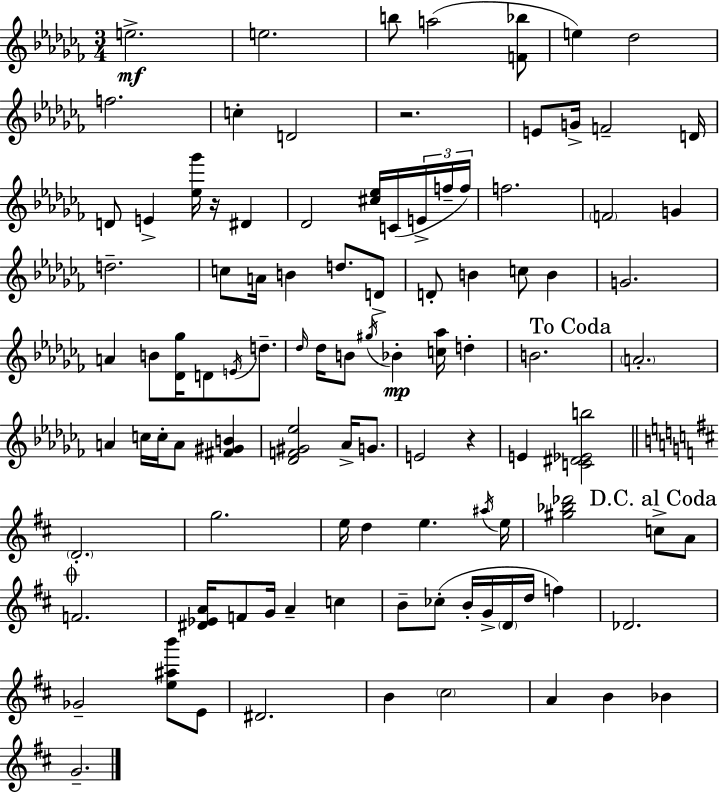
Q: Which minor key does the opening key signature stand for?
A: Ab minor